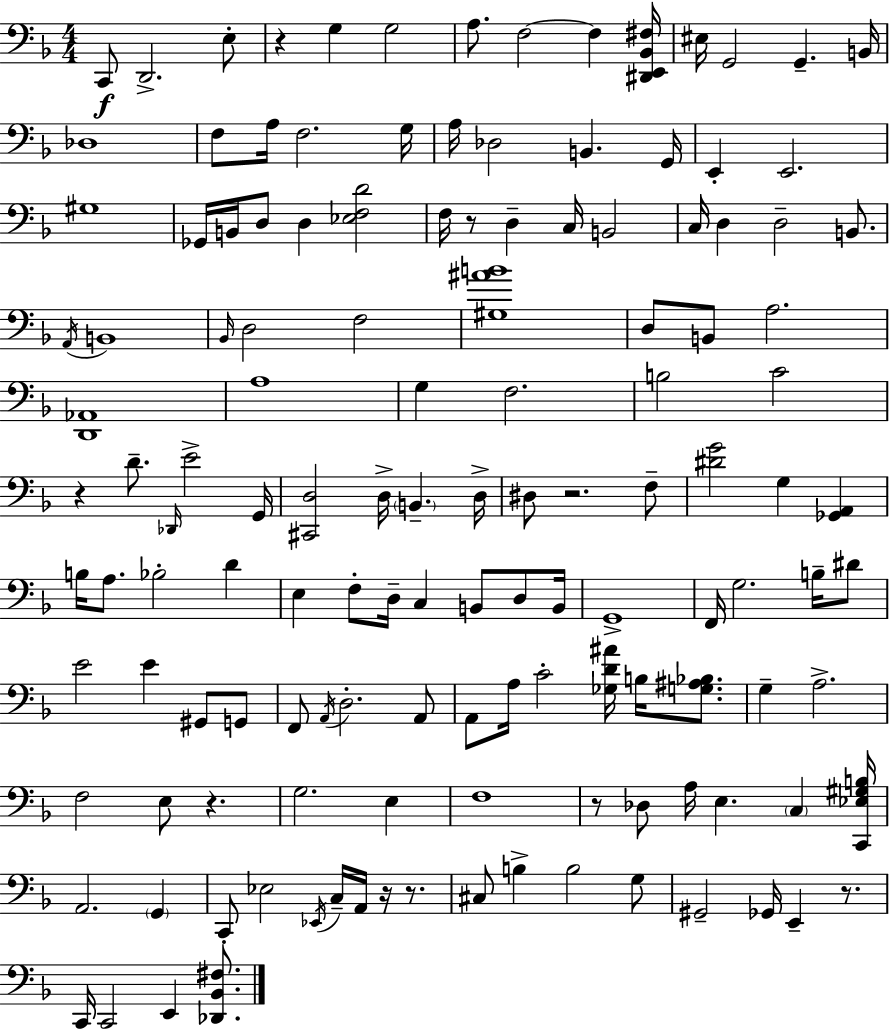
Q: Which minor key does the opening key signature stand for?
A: D minor